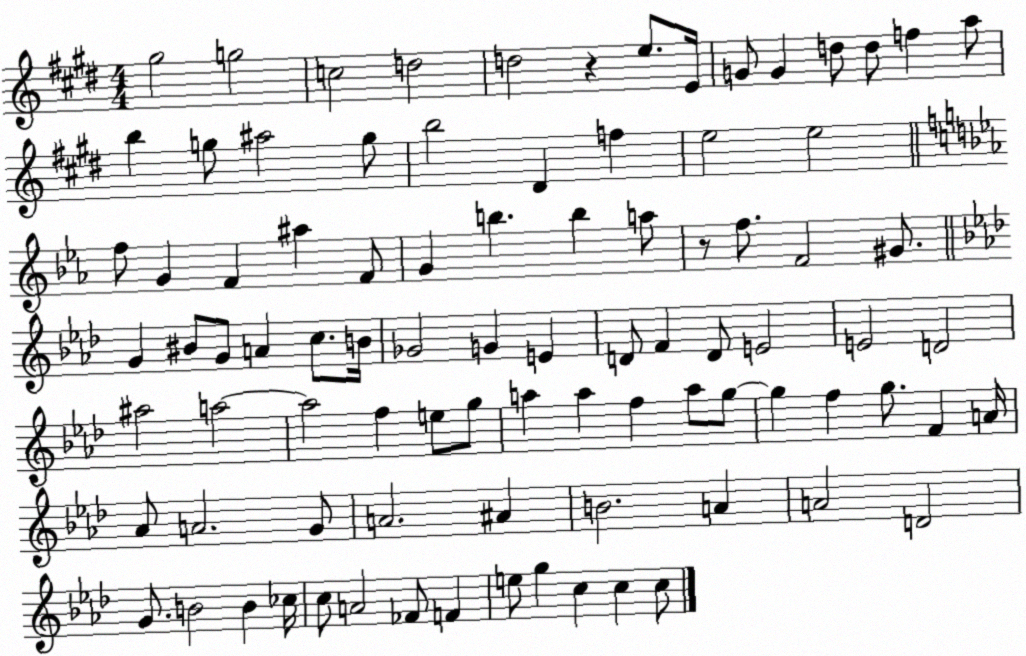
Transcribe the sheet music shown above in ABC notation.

X:1
T:
M:4/4
L:1/8
K:E
g4 =g4 | =c4 =d4 | =d4 z2 e3/2 E/2 | =G =G2 =d =d =f2 a |
b2 =g ^a4 =g | b4 D2 =f2 | e4 e4 ||
K:Eb
f G2 F2 ^a2 F | G2 =b3 =b2 =a | z f3/2 F4 ^G3/2 ||
K:Ab
G2 ^B G =A2 c3/2 =B/2 | _G4 =G2 =E2 | =D F2 =D =E4 | =E4 =D4 |
^a4 =a4- | =a4 f2 =e g | =a2 =a2 f2 =a g- | g2 f2 g3/2 F2 =A/2 |
A =A6 G | =A6 ^A2 | =B6 =A2 | =A4 =D4 |
G3/2 =B4 =B2 _c/2 | c =A4 _F =F2 | =e g2 c2 c2 c |]